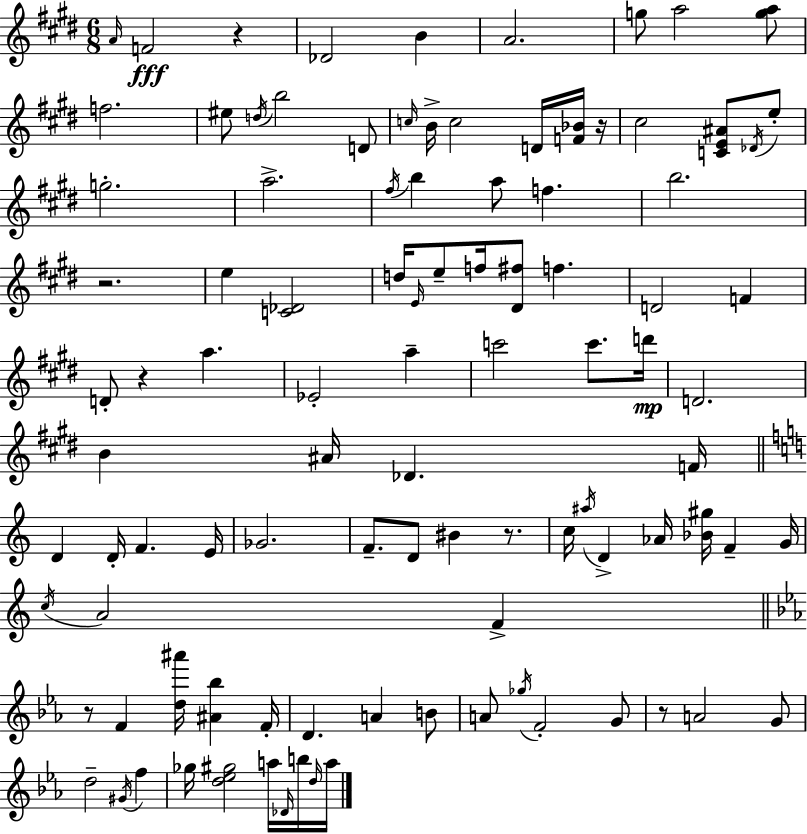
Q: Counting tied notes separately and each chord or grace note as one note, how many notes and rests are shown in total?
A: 99